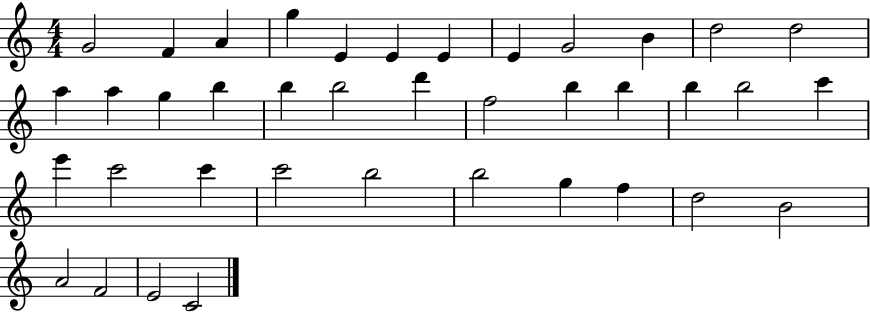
G4/h F4/q A4/q G5/q E4/q E4/q E4/q E4/q G4/h B4/q D5/h D5/h A5/q A5/q G5/q B5/q B5/q B5/h D6/q F5/h B5/q B5/q B5/q B5/h C6/q E6/q C6/h C6/q C6/h B5/h B5/h G5/q F5/q D5/h B4/h A4/h F4/h E4/h C4/h